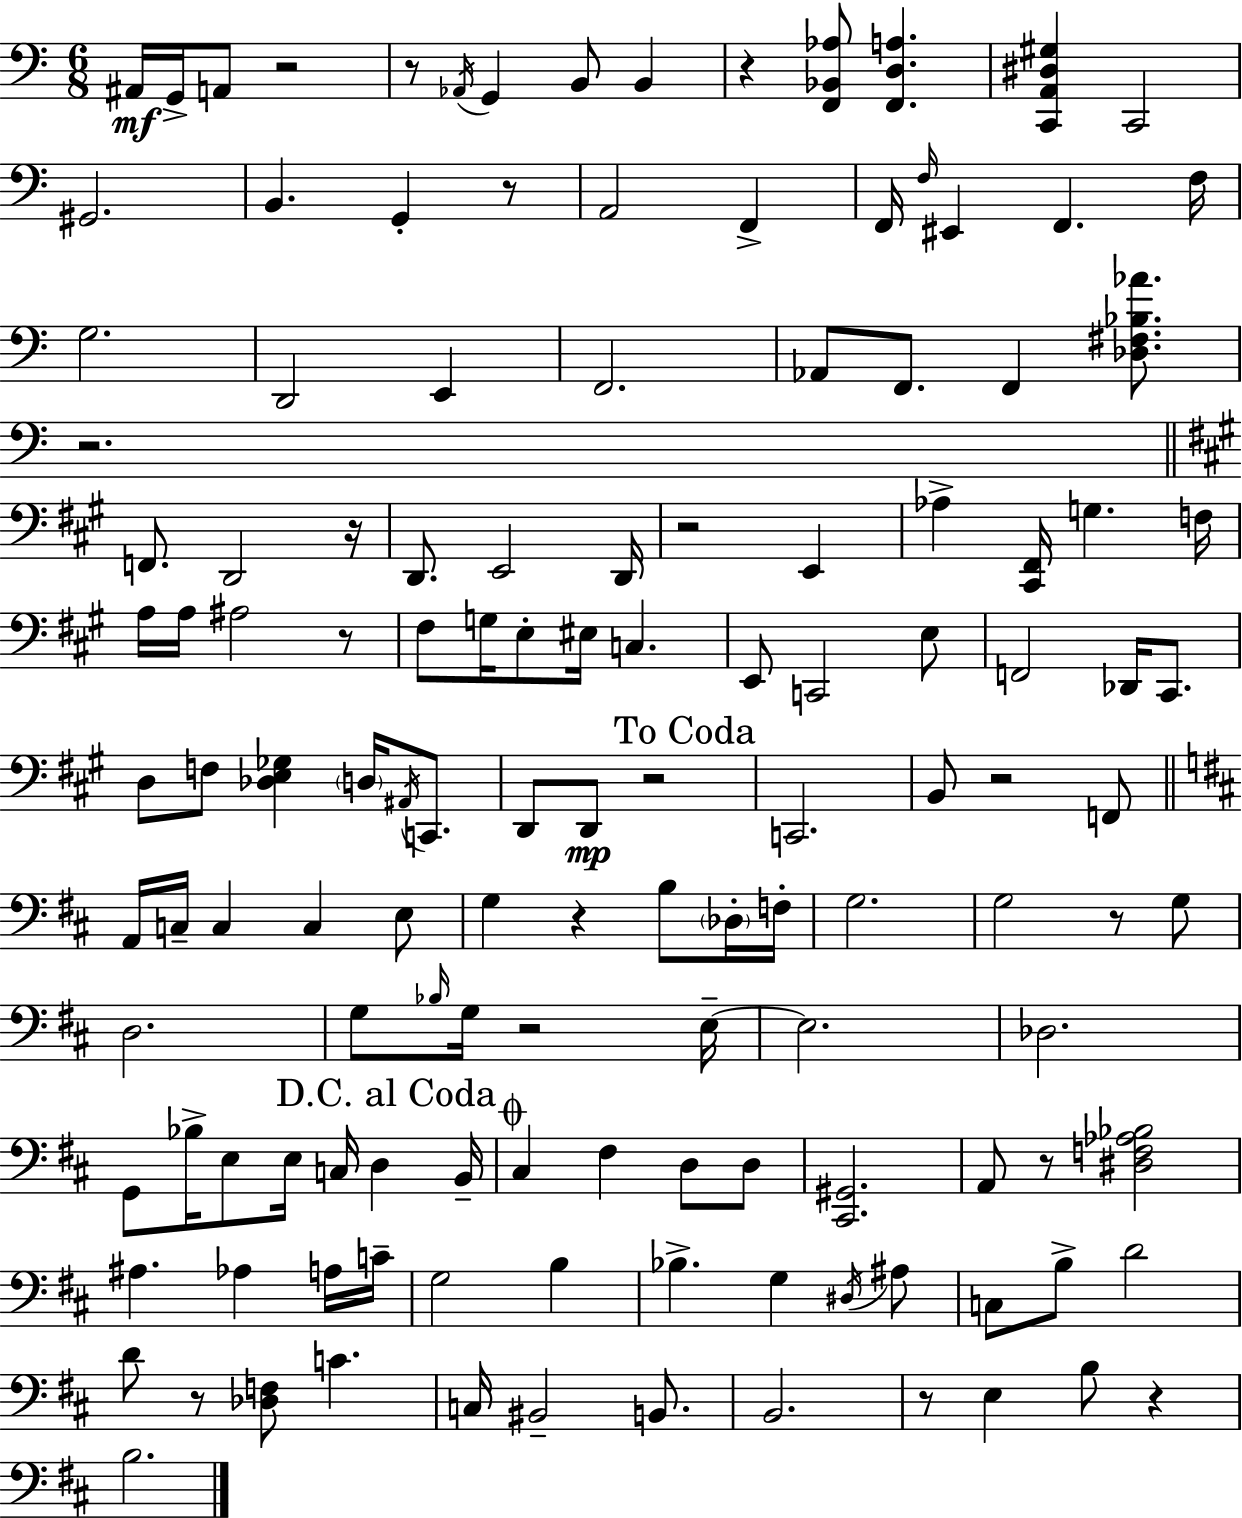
{
  \clef bass
  \numericTimeSignature
  \time 6/8
  \key a \minor
  ais,16\mf g,16-> a,8 r2 | r8 \acciaccatura { aes,16 } g,4 b,8 b,4 | r4 <f, bes, aes>8 <f, d a>4. | <c, a, dis gis>4 c,2 | \break gis,2. | b,4. g,4-. r8 | a,2 f,4-> | f,16 \grace { f16 } eis,4 f,4. f16 | \break g2. | d,2 e,4 | f,2. | aes,8 f,8. f,4 <des fis bes aes'>8. | \break r2. | \bar "||" \break \key a \major f,8. d,2 r16 | d,8. e,2 d,16 | r2 e,4 | aes4-> <cis, fis,>16 g4. f16 | \break a16 a16 ais2 r8 | fis8 g16 e8-. eis16 c4. | e,8 c,2 e8 | f,2 des,16 cis,8. | \break d8 f8 <des e ges>4 \parenthesize d16 \acciaccatura { ais,16 } c,8. | d,8 d,8\mp r2 | \once \override Score.RehearsalMark.break-visibility = #begin-of-line-invisible \once \override Score.RehearsalMark.self-alignment-X = #RIGHT \mark "To Coda" c,2. | b,8 r2 f,8 | \break \bar "||" \break \key b \minor a,16 c16-- c4 c4 e8 | g4 r4 b8 \parenthesize des16-. f16-. | g2. | g2 r8 g8 | \break d2. | g8 \grace { bes16 } g16 r2 e16--~ | e2. | des2. | \break g,8 bes16-> e8 e16 c16 d4 b,16-- | \once \override Score.RehearsalMark.break-visibility = #begin-of-line-invisible \once \override Score.RehearsalMark.self-alignment-X = #RIGHT \mark "D.C. al Coda" <>^\markup { \musicglyph "scripts.coda" } cis4 fis4 d8 d8 | <cis, gis,>2. | a,8 r8 <dis f aes bes>2 | \break ais4. aes4 a16 c'16-- | g2 b4 | bes4.-> g4 \acciaccatura { dis16 } ais8 | c8 b8-> d'2 | \break d'8 r8 <des f>8 c'4. | c16 bis,2-- b,8. | b,2. | r8 e4 b8 r4 | \break b2. | \bar "|."
}